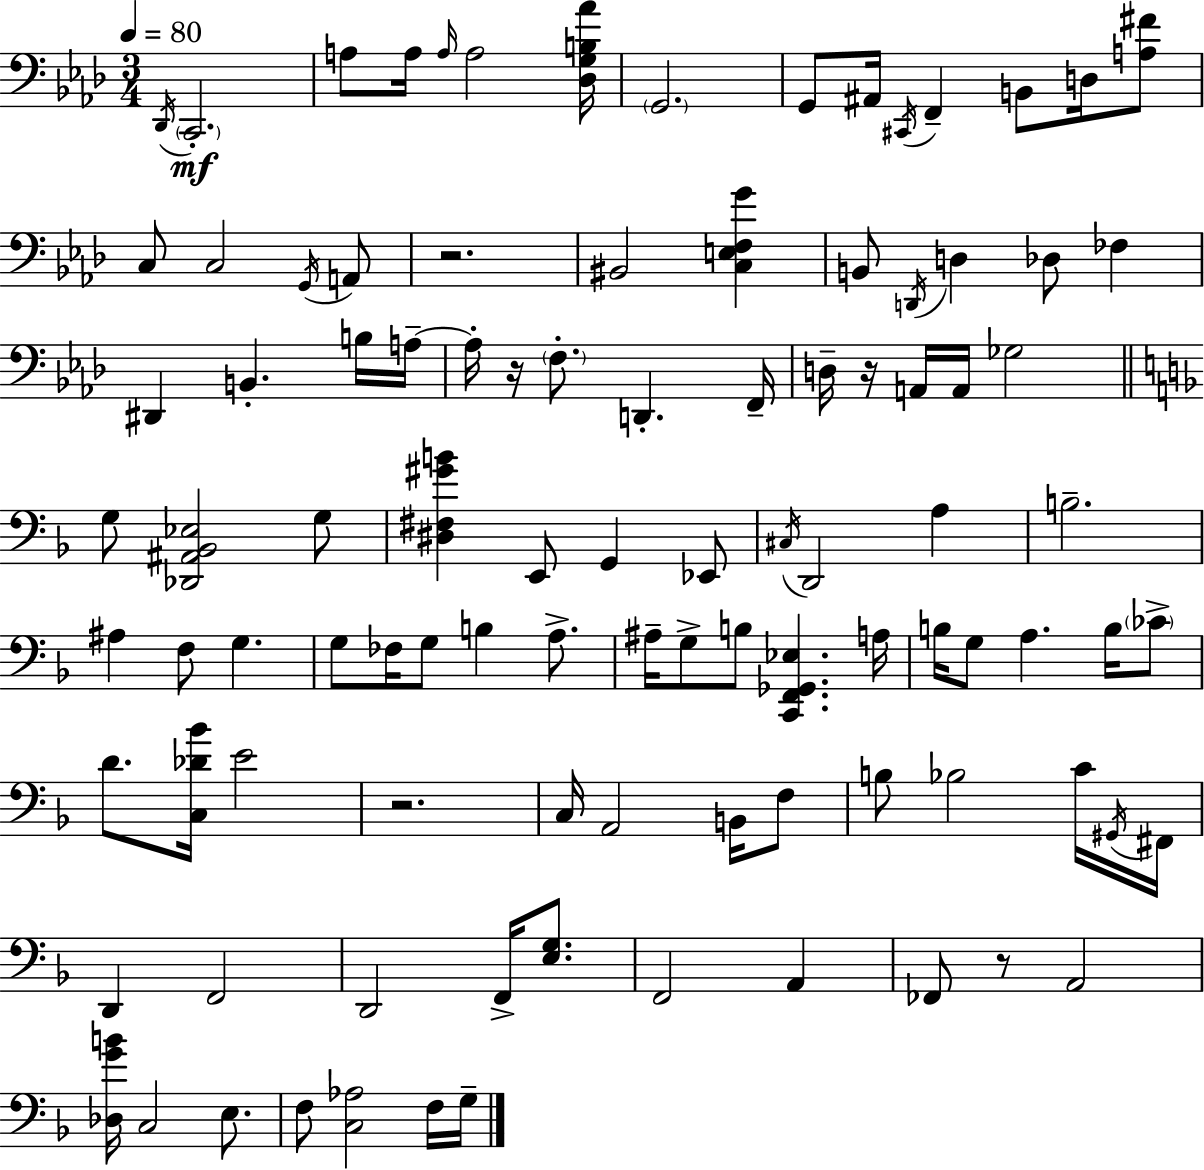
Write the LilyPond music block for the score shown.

{
  \clef bass
  \numericTimeSignature
  \time 3/4
  \key aes \major
  \tempo 4 = 80
  \acciaccatura { des,16 }\mf \parenthesize c,2.-. | a8 a16 \grace { a16 } a2 <des g b aes'>16 | \parenthesize g,2. | g,8 ais,16 \acciaccatura { cis,16 } f,4-- b,8 d16 <a fis'>8 | \break c8 c2 \acciaccatura { g,16 } a,8 | r2. | bis,2 <c e f g'>4 | b,8 \acciaccatura { d,16 } d4 des8 fes4 | \break dis,4 b,4.-. b16 a16--~ | a16-. r16 \parenthesize f8.-. d,4.-. f,16-- | d16-- r16 a,16 a,16 ges2 | \bar "||" \break \key f \major g8 <des, ais, bes, ees>2 g8 | <dis fis gis' b'>4 e,8 g,4 ees,8 | \acciaccatura { cis16 } d,2 a4 | b2.-- | \break ais4 f8 g4. | g8 fes16 g8 b4 a8.-> | ais16-- g8-> b8 <c, f, ges, ees>4. a16 | b16 g8 a4. b16 \parenthesize ces'8-> | \break d'8. <c des' bes'>16 e'2 | r2. | c16 a,2 b,16 f8 | b8 bes2 c'16 \acciaccatura { gis,16 } fis,16 | \break d,4 f,2 | d,2 f,16-> <e g>8. | f,2 a,4 | fes,8 r8 a,2 | \break <des g' b'>16 c2 e8. | f8 <c aes>2 f16 g16-- | \bar "|."
}